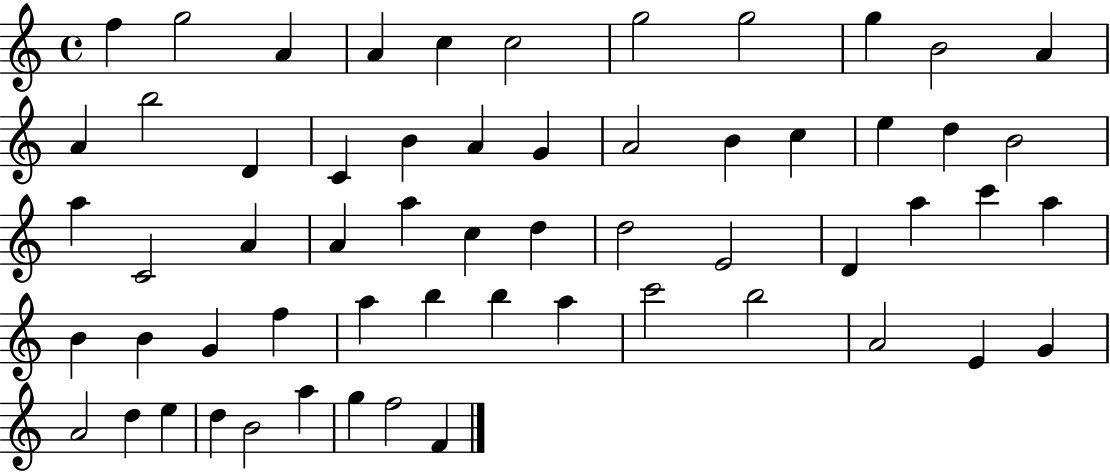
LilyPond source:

{
  \clef treble
  \time 4/4
  \defaultTimeSignature
  \key c \major
  f''4 g''2 a'4 | a'4 c''4 c''2 | g''2 g''2 | g''4 b'2 a'4 | \break a'4 b''2 d'4 | c'4 b'4 a'4 g'4 | a'2 b'4 c''4 | e''4 d''4 b'2 | \break a''4 c'2 a'4 | a'4 a''4 c''4 d''4 | d''2 e'2 | d'4 a''4 c'''4 a''4 | \break b'4 b'4 g'4 f''4 | a''4 b''4 b''4 a''4 | c'''2 b''2 | a'2 e'4 g'4 | \break a'2 d''4 e''4 | d''4 b'2 a''4 | g''4 f''2 f'4 | \bar "|."
}